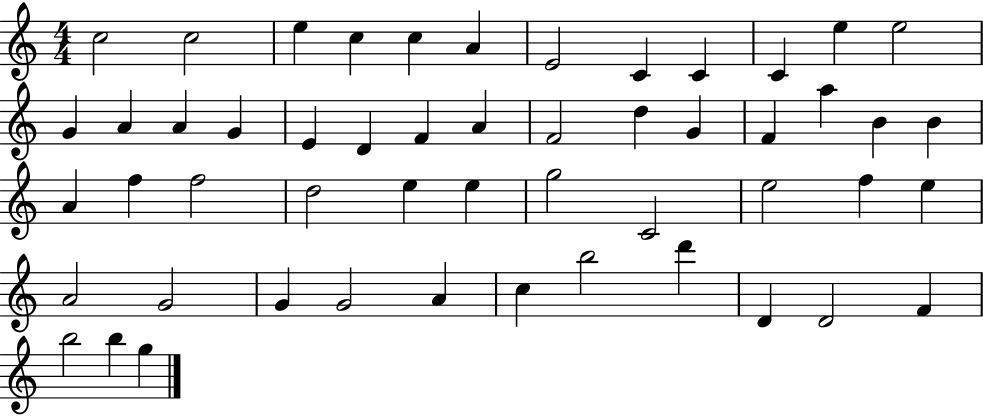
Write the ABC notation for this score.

X:1
T:
M:4/4
L:1/8
K:C
c4 c4 | e2 c2 c2 A2 | E4 C2 C2 | C2 e2 e4 |
G2 A2 A2 G2 | E2 D2 F2 A2 | F4 d2 G2 | F2 a2 B2 B2 |
A2 f2 f4 | d4 e2 e2 | g4 C4 | e4 f2 e2 |
A4 G4 | G2 G4 A2 | c2 b4 d'2 | D2 D4 F2 |
b4 b2 g2 |]